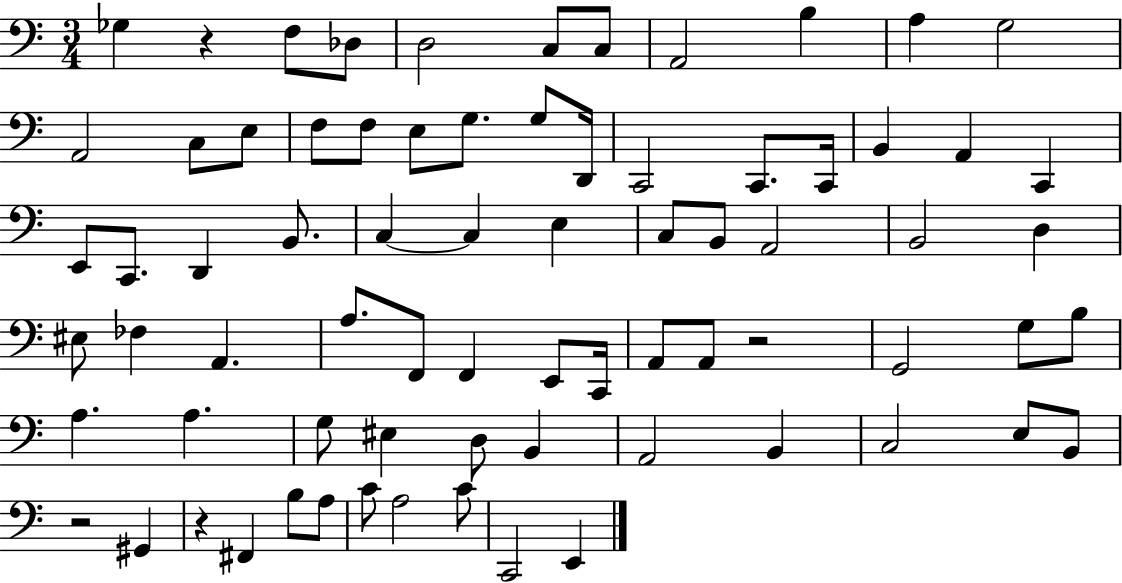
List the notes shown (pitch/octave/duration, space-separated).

Gb3/q R/q F3/e Db3/e D3/h C3/e C3/e A2/h B3/q A3/q G3/h A2/h C3/e E3/e F3/e F3/e E3/e G3/e. G3/e D2/s C2/h C2/e. C2/s B2/q A2/q C2/q E2/e C2/e. D2/q B2/e. C3/q C3/q E3/q C3/e B2/e A2/h B2/h D3/q E#3/e Fb3/q A2/q. A3/e. F2/e F2/q E2/e C2/s A2/e A2/e R/h G2/h G3/e B3/e A3/q. A3/q. G3/e E#3/q D3/e B2/q A2/h B2/q C3/h E3/e B2/e R/h G#2/q R/q F#2/q B3/e A3/e C4/e A3/h C4/e C2/h E2/q